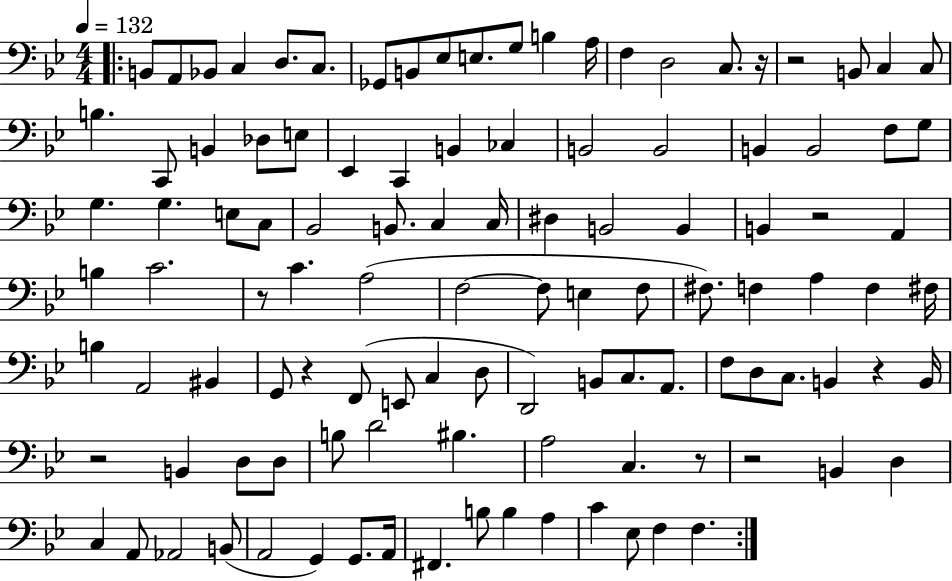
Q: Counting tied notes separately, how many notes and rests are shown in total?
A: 112